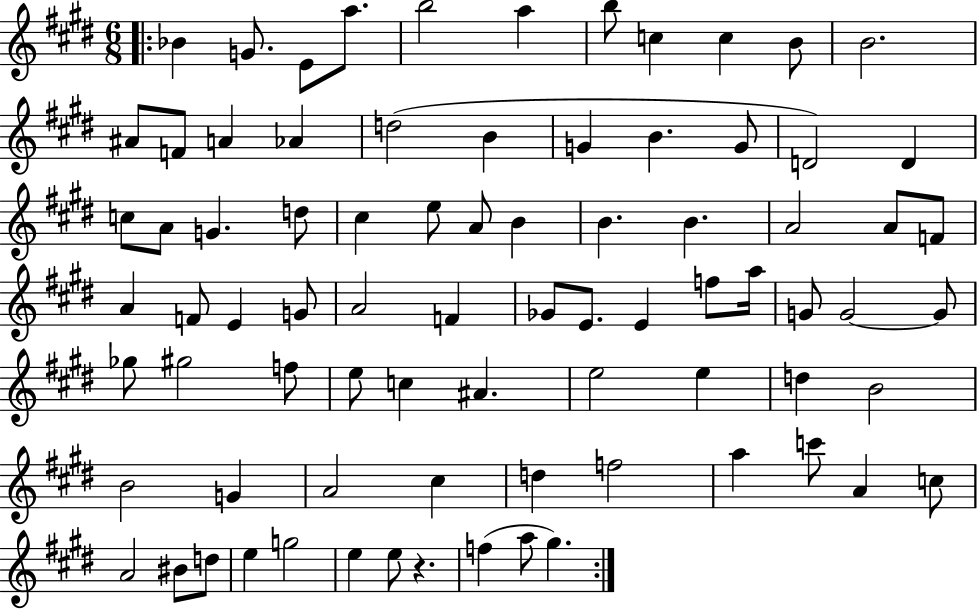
Bb4/q G4/e. E4/e A5/e. B5/h A5/q B5/e C5/q C5/q B4/e B4/h. A#4/e F4/e A4/q Ab4/q D5/h B4/q G4/q B4/q. G4/e D4/h D4/q C5/e A4/e G4/q. D5/e C#5/q E5/e A4/e B4/q B4/q. B4/q. A4/h A4/e F4/e A4/q F4/e E4/q G4/e A4/h F4/q Gb4/e E4/e. E4/q F5/e A5/s G4/e G4/h G4/e Gb5/e G#5/h F5/e E5/e C5/q A#4/q. E5/h E5/q D5/q B4/h B4/h G4/q A4/h C#5/q D5/q F5/h A5/q C6/e A4/q C5/e A4/h B#4/e D5/e E5/q G5/h E5/q E5/e R/q. F5/q A5/e G#5/q.